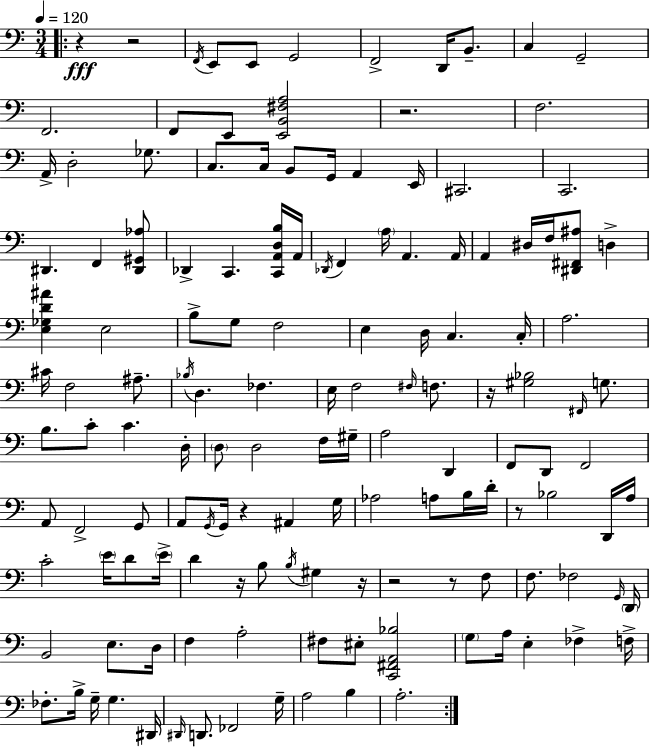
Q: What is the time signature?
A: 3/4